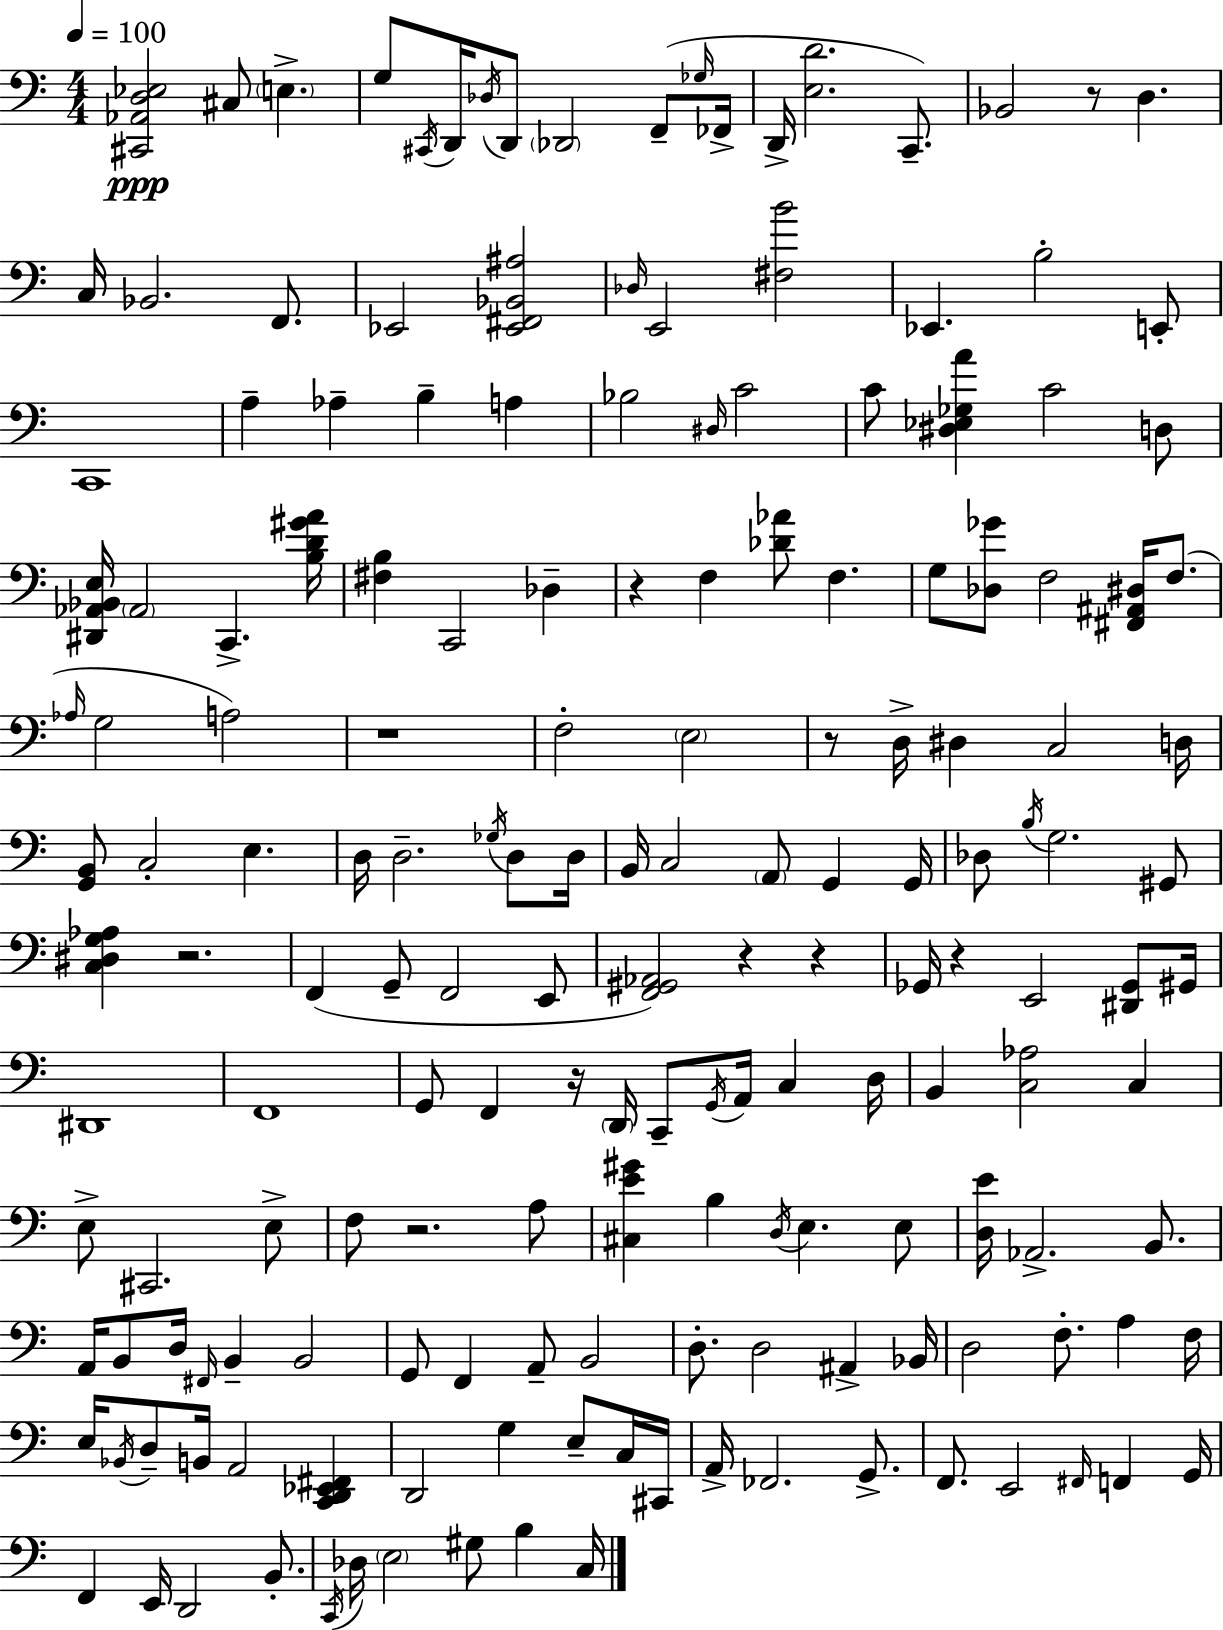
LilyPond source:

{
  \clef bass
  \numericTimeSignature
  \time 4/4
  \key c \major
  \tempo 4 = 100
  <cis, aes, d ees>2\ppp cis8 \parenthesize e4.-> | g8 \acciaccatura { cis,16 } d,16 \acciaccatura { des16 } d,8 \parenthesize des,2 f,8--( \grace { ges16 } fes,16-> | d,16-> <e d'>2. c,8.--) | bes,2 r8 d4. | \break c16 bes,2. f,8. | ees,2 <ees, fis, bes, ais>2 | \grace { des16 } e,2 <fis b'>2 | ees,4. b2-. e,8-. | \break c,1 | a4-- aes4-- b4-- a4 | bes2 \grace { dis16 } c'2 | c'8 <dis ees ges a'>4 c'2 d8 | \break <dis, aes, bes, e>16 \parenthesize aes,2 c,4.-> <b d' gis' a'>16 | <fis b>4 c,2 des4-- | r4 f4 <des' aes'>8 f4. | g8 <des ges'>8 f2 <fis, ais, dis>16 f8.( | \break \grace { aes16 } g2 a2) | r1 | f2-. \parenthesize e2 | r8 d16-> dis4 c2 d16 | \break <g, b,>8 c2-. e4. | d16 d2.-- \acciaccatura { ges16 } d8 d16 | b,16 c2 \parenthesize a,8 g,4 g,16 | des8 \acciaccatura { b16 } g2. gis,8 | \break <c dis g aes>4 r2. | f,4( g,8-- f,2 e,8 | <f, gis, aes,>2) r4 r4 | ges,16 r4 e,2 <dis, ges,>8 gis,16 | \break dis,1 | f,1 | g,8 f,4 r16 \parenthesize d,16 c,8-- \acciaccatura { g,16 } a,16 c4 d16 | b,4 <c aes>2 c4 | \break e8-> cis,2. e8-> | f8 r2. a8 | <cis e' gis'>4 b4 \acciaccatura { d16 } e4. e8 | <d e'>16 aes,2.-> b,8. | \break a,16 b,8 d16 \grace { fis,16 } b,4-- b,2 | g,8 f,4 a,8-- b,2 | d8.-. d2 ais,4-> bes,16 | d2 f8.-. a4 f16 | \break e16 \acciaccatura { bes,16 } d8-- b,16 a,2 <c, d, ees, fis,>4 | d,2 g4 e8-- c16 cis,16 | a,16-> fes,2. g,8.-> | f,8. e,2 \grace { fis,16 } f,4 g,16 | \break f,4 e,16 d,2 b,8.-. | \acciaccatura { c,16 } des16 \parenthesize e2 gis8 b4 c16 | \bar "|."
}